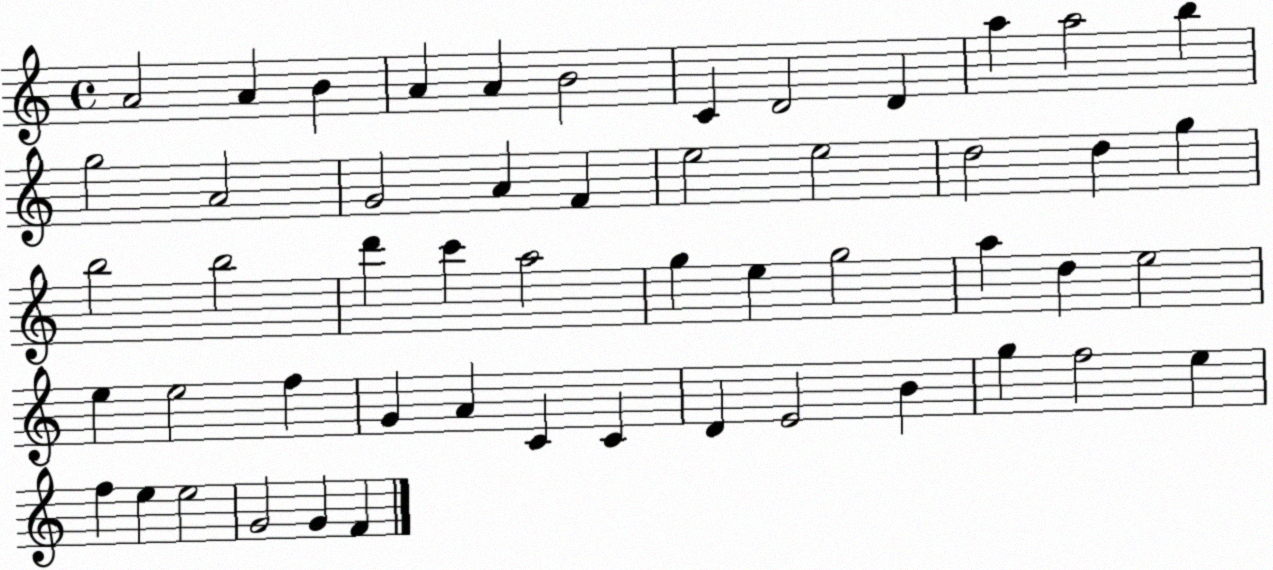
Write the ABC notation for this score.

X:1
T:
M:C
L:1/8
K:C
A4 A2 B2 | A2 A2 B4 | C2 D4 D2 | a2 a4 b2 |
g4 A4 | G4 A2 F2 | e4 e4 | d4 d2 g2 |
b4 b4 | d'2 c'2 a4 | g2 e2 g4 | a2 d2 e4 |
e2 e4 f2 | G2 A2 C2 C2 | D2 E4 B2 | g2 f4 e2 |
f2 e2 e4 | G4 G2 F2 |]